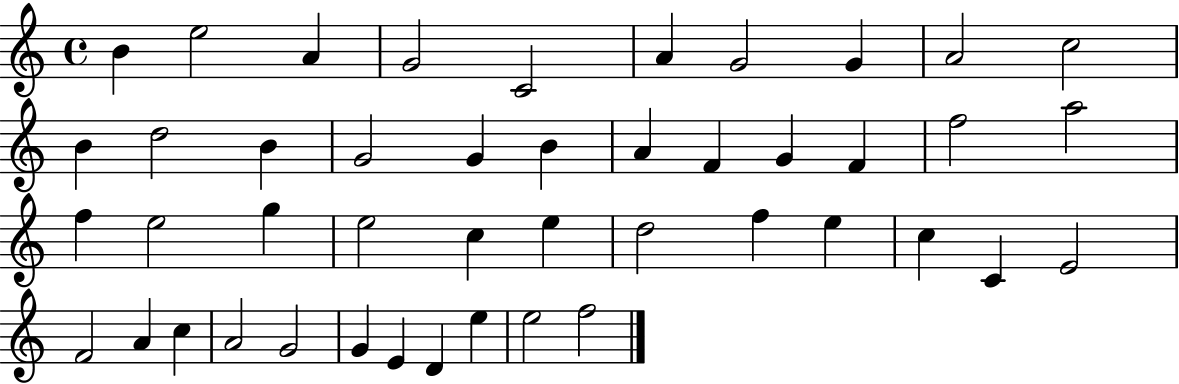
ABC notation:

X:1
T:
M:C
L:1/8
K:C
B2 e4 A2 | G4 C4 | A2 G4 G2 | A4 c4 |
B2 d4 B2 | G4 G2 B2 | A2 F2 G2 F2 | f4 a4 |
f2 e4 g2 | e4 c2 e2 | d4 f2 e2 | c2 C2 E4 |
F4 A2 c2 | A4 G4 | G2 E2 D2 e2 | e4 f4 |]